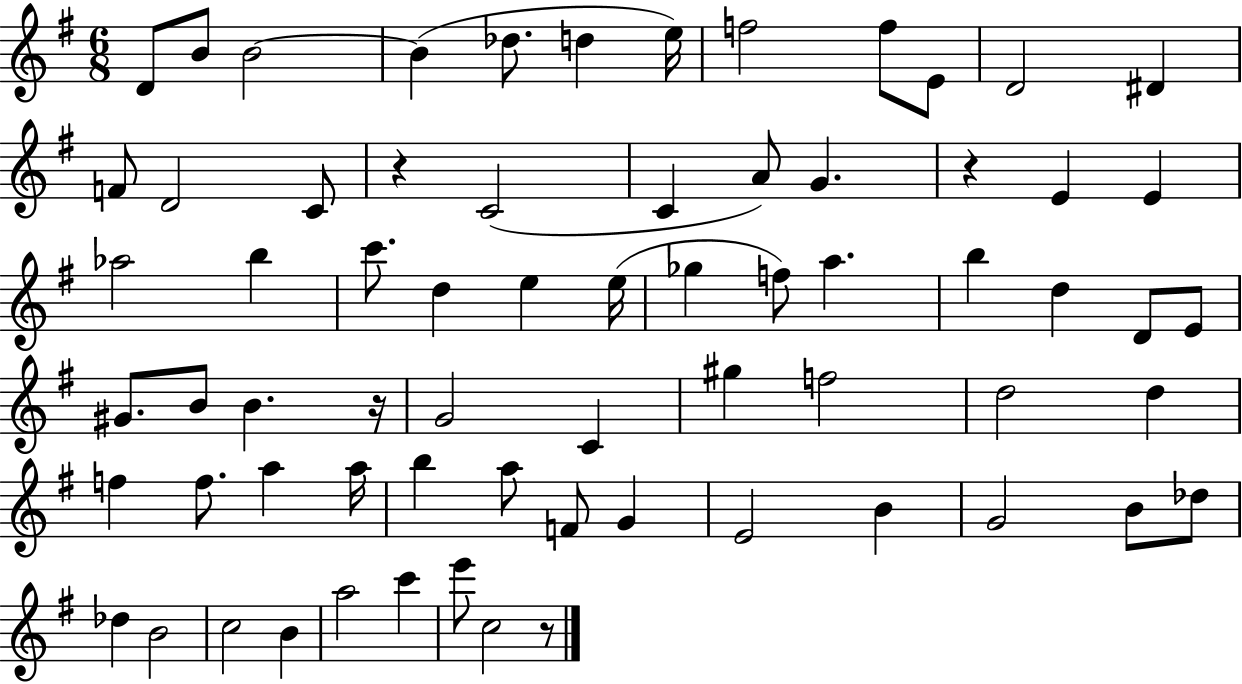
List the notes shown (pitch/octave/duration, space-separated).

D4/e B4/e B4/h B4/q Db5/e. D5/q E5/s F5/h F5/e E4/e D4/h D#4/q F4/e D4/h C4/e R/q C4/h C4/q A4/e G4/q. R/q E4/q E4/q Ab5/h B5/q C6/e. D5/q E5/q E5/s Gb5/q F5/e A5/q. B5/q D5/q D4/e E4/e G#4/e. B4/e B4/q. R/s G4/h C4/q G#5/q F5/h D5/h D5/q F5/q F5/e. A5/q A5/s B5/q A5/e F4/e G4/q E4/h B4/q G4/h B4/e Db5/e Db5/q B4/h C5/h B4/q A5/h C6/q E6/e C5/h R/e